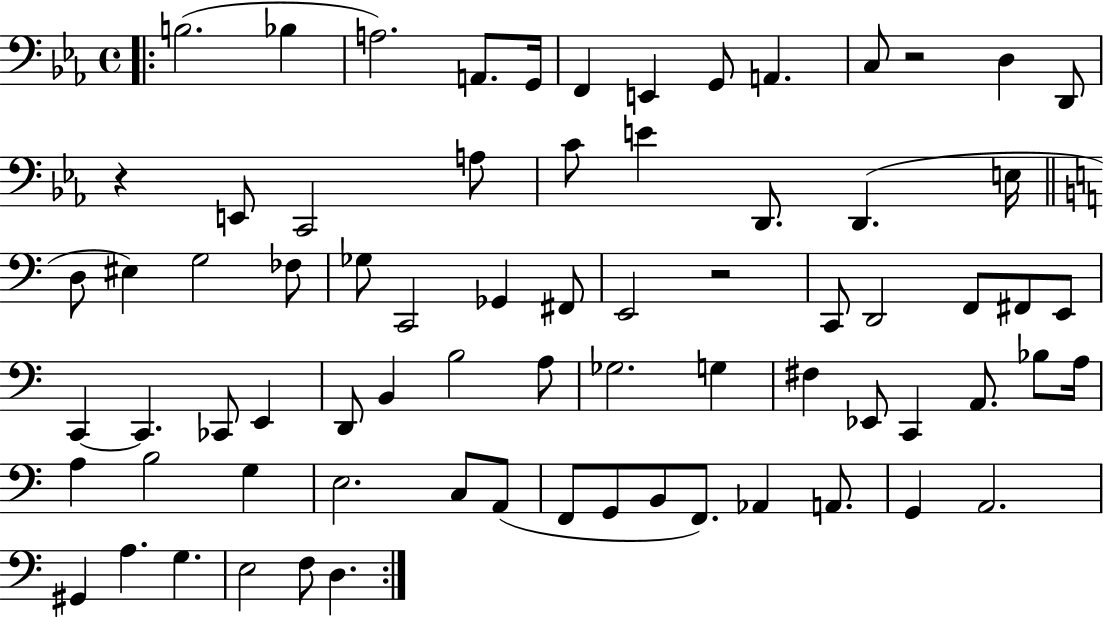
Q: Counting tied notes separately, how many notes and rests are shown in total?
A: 73